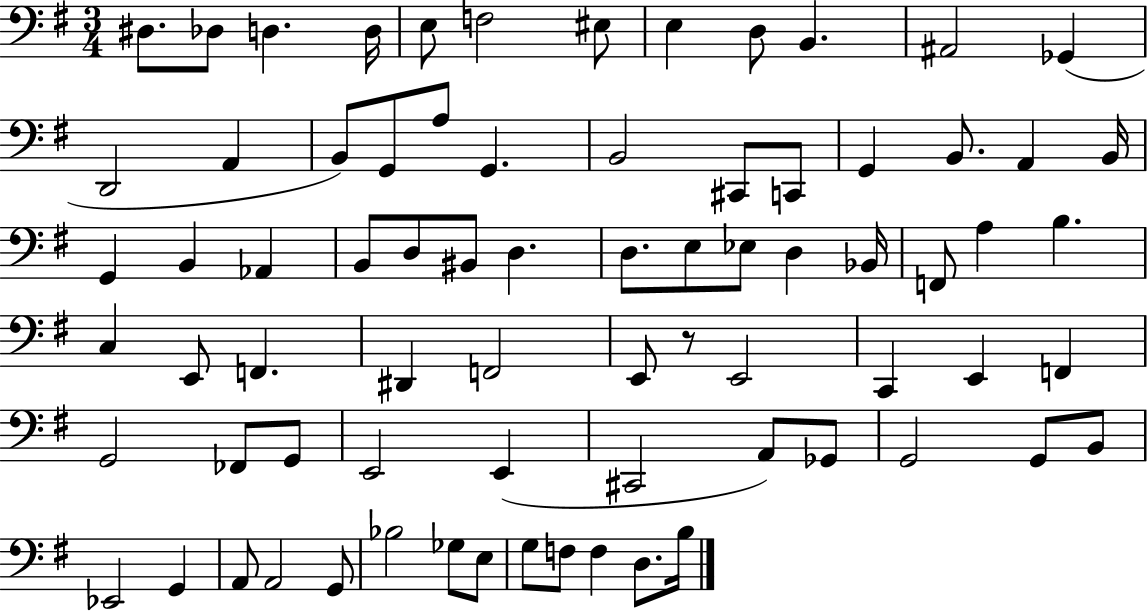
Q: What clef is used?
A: bass